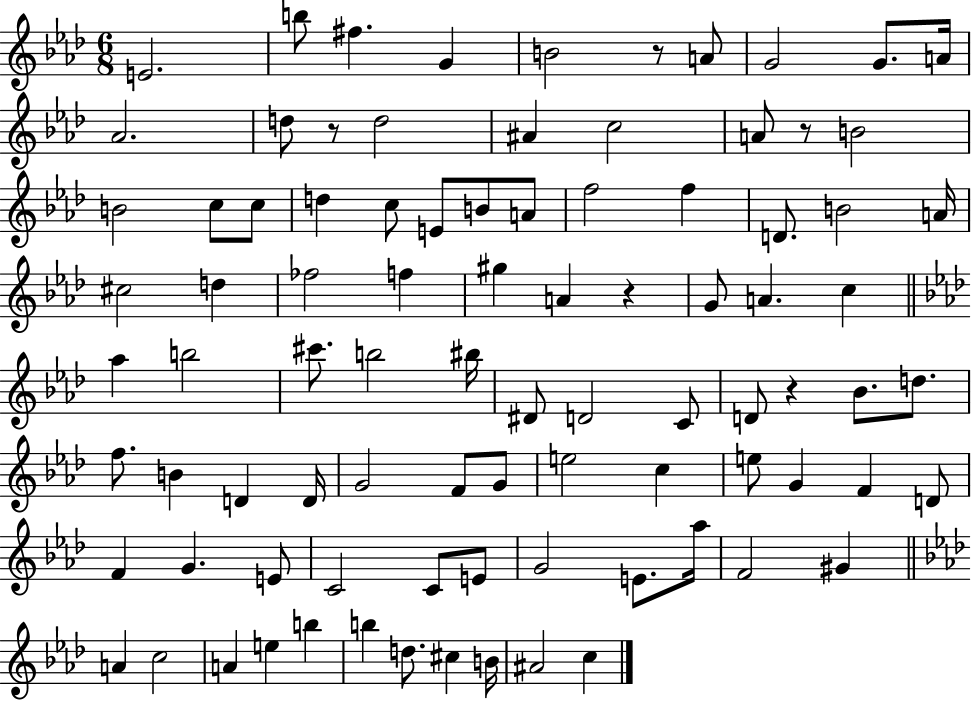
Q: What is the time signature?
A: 6/8